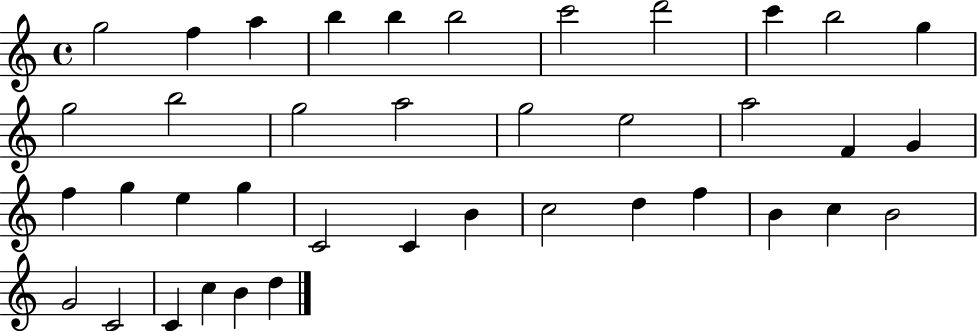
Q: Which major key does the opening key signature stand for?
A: C major